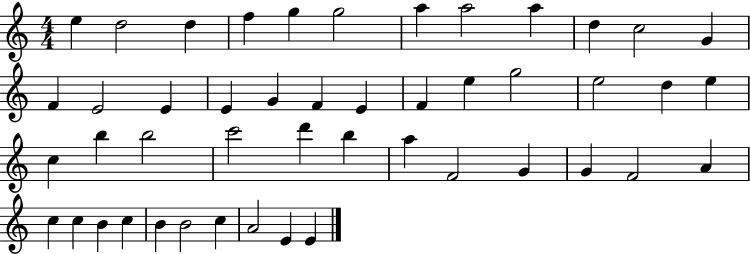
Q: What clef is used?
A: treble